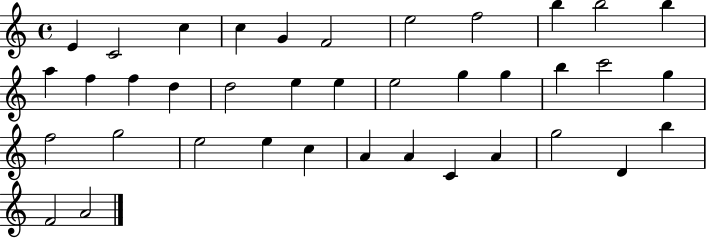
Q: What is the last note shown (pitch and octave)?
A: A4